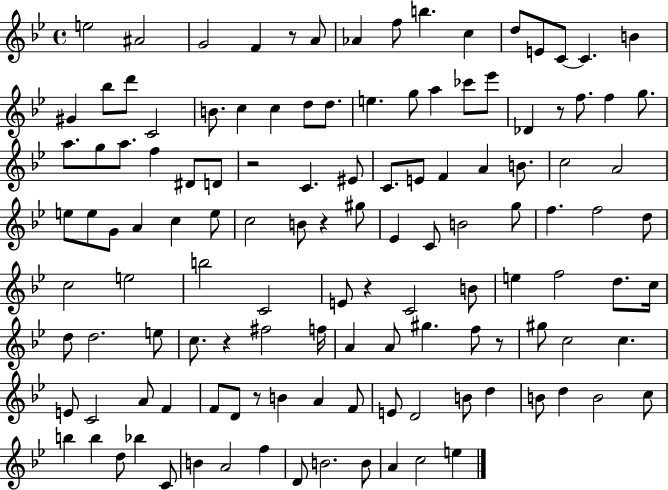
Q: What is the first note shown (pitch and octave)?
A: E5